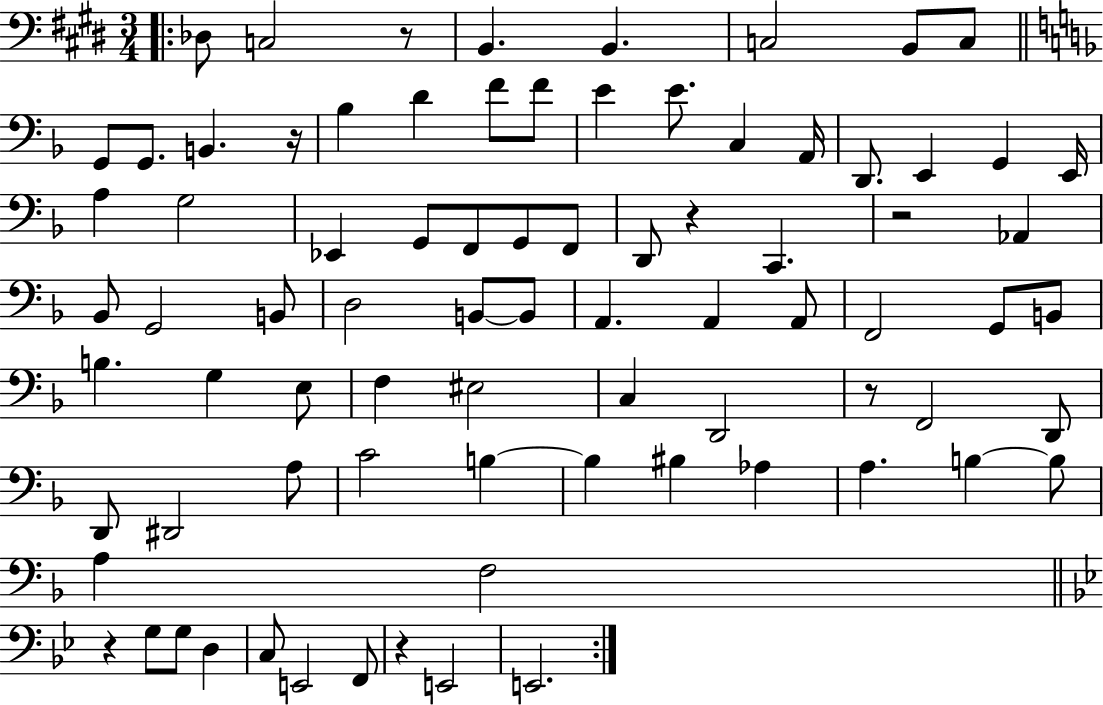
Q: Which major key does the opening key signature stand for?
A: E major